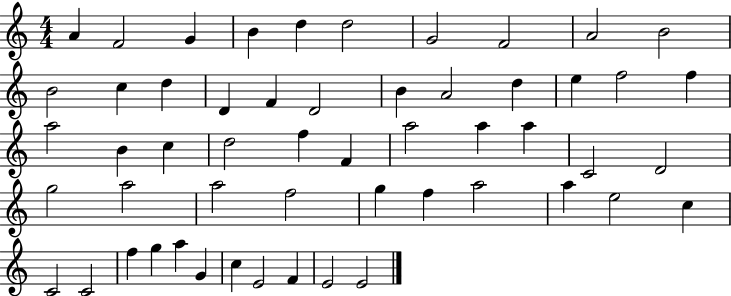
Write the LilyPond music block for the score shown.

{
  \clef treble
  \numericTimeSignature
  \time 4/4
  \key c \major
  a'4 f'2 g'4 | b'4 d''4 d''2 | g'2 f'2 | a'2 b'2 | \break b'2 c''4 d''4 | d'4 f'4 d'2 | b'4 a'2 d''4 | e''4 f''2 f''4 | \break a''2 b'4 c''4 | d''2 f''4 f'4 | a''2 a''4 a''4 | c'2 d'2 | \break g''2 a''2 | a''2 f''2 | g''4 f''4 a''2 | a''4 e''2 c''4 | \break c'2 c'2 | f''4 g''4 a''4 g'4 | c''4 e'2 f'4 | e'2 e'2 | \break \bar "|."
}